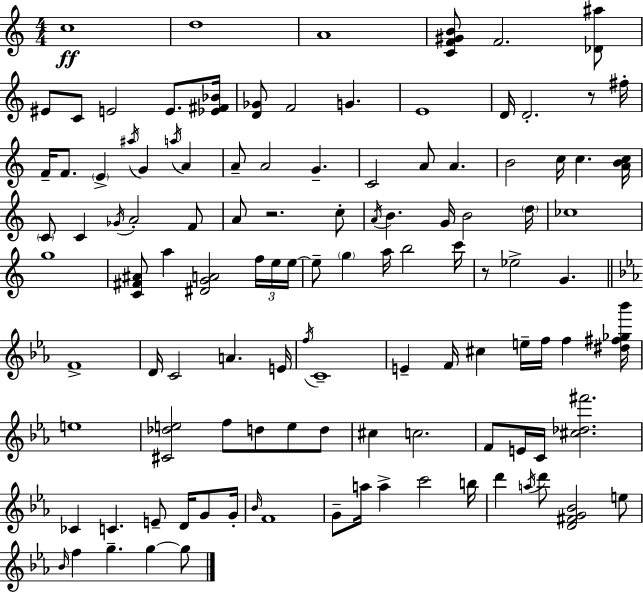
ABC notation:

X:1
T:
M:4/4
L:1/8
K:C
!ff!c8 | d8 | A8 | [CF^GB] F6 [_D^a] |
^E C =E4 =E3/2 [_E^F_B]/2 | [D_G] F4 =G3 | E8 | D/2 .D6 z .^f/2 |
!tenuto!F/2 F3/2 !accent!E2 {/^a/2} G2 {/=a/2} =A2 | !tenuto!A A4 !tenuto!G3 | C4 A A3 | B4 c/2 c3 [ABc]/2 |
C C2 {/_G/2} .A4 F | A z6 .c | {/A/2} B3 G/2 B4 d/2 | _c8 |
g8 | [C^F^A] =a2 [^DG=A]4 (3=f/2 e/2 e/2- | !tenuto!e g2 a/2 b4 c'/2 | z !accent!_e4 G3 ||
K:Eb
!accent!F8 | D/2 C4 =A3 =E/2 | {/f/2} !tenuto!C8 | !tenuto!=E2 F/2 ^c2 !tenuto!=e/2 f/2 f2 [^d^f_gb']/2 |
=e8 | [^C_d=e]4 f =d =e =d | ^c2 =c6 | F =E/2 C/2 [^c_d^f']6 |
_C2 =C3 !tenuto!=E D/2 G .G/2 | {B/2} F8 | !tenuto!G =a/2 !accent!=a2 c'4 =b/2 | d'2 {/=a/2} d' [D^FGB]4 =e |
{B/2} f2 !tenuto!g3 g2- g |]